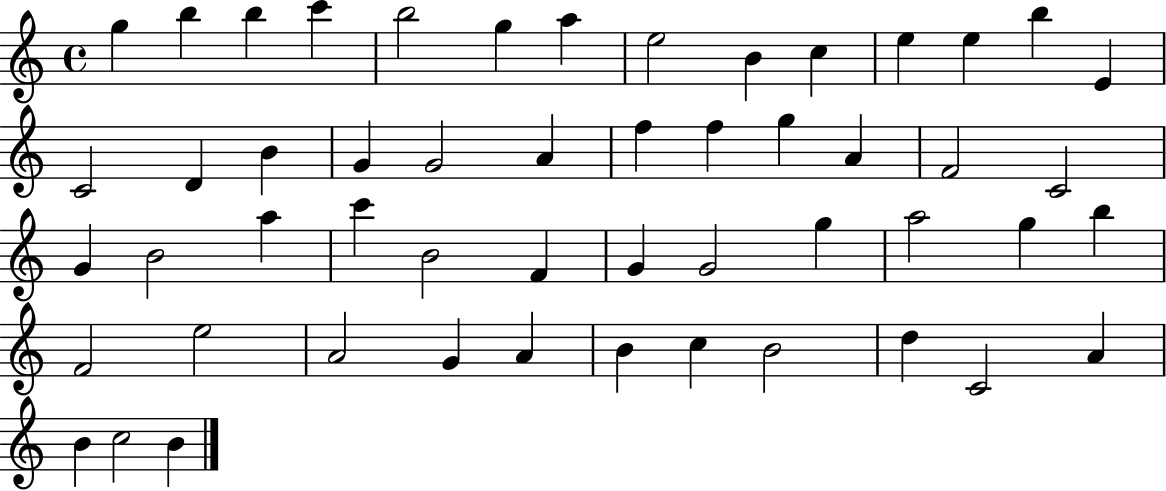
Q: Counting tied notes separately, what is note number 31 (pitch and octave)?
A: B4